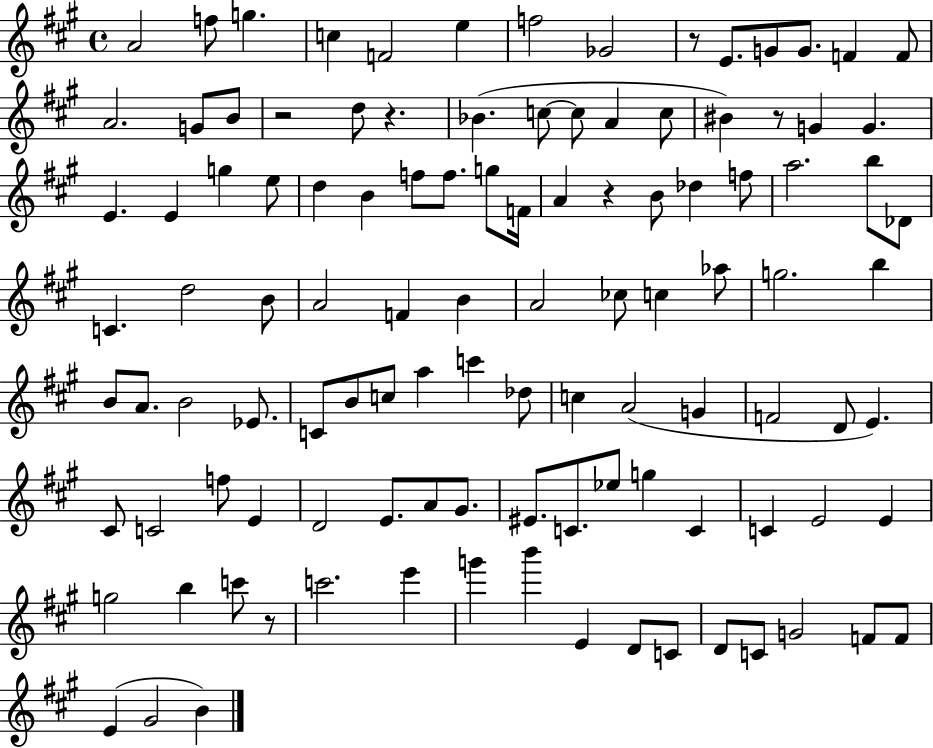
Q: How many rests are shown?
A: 6